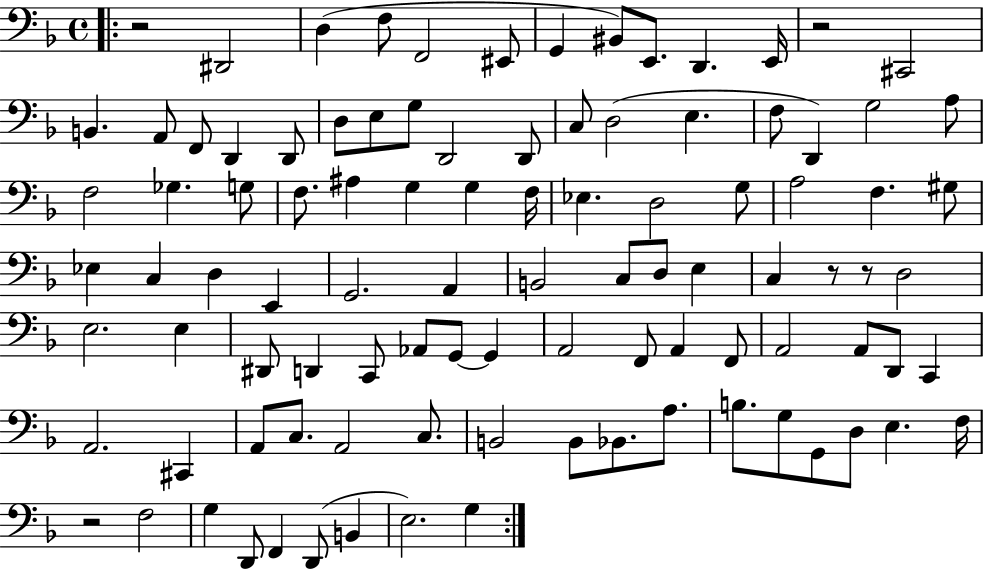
R/h D#2/h D3/q F3/e F2/h E#2/e G2/q B#2/e E2/e. D2/q. E2/s R/h C#2/h B2/q. A2/e F2/e D2/q D2/e D3/e E3/e G3/e D2/h D2/e C3/e D3/h E3/q. F3/e D2/q G3/h A3/e F3/h Gb3/q. G3/e F3/e. A#3/q G3/q G3/q F3/s Eb3/q. D3/h G3/e A3/h F3/q. G#3/e Eb3/q C3/q D3/q E2/q G2/h. A2/q B2/h C3/e D3/e E3/q C3/q R/e R/e D3/h E3/h. E3/q D#2/e D2/q C2/e Ab2/e G2/e G2/q A2/h F2/e A2/q F2/e A2/h A2/e D2/e C2/q A2/h. C#2/q A2/e C3/e. A2/h C3/e. B2/h B2/e Bb2/e. A3/e. B3/e. G3/e G2/e D3/e E3/q. F3/s R/h F3/h G3/q D2/e F2/q D2/e B2/q E3/h. G3/q